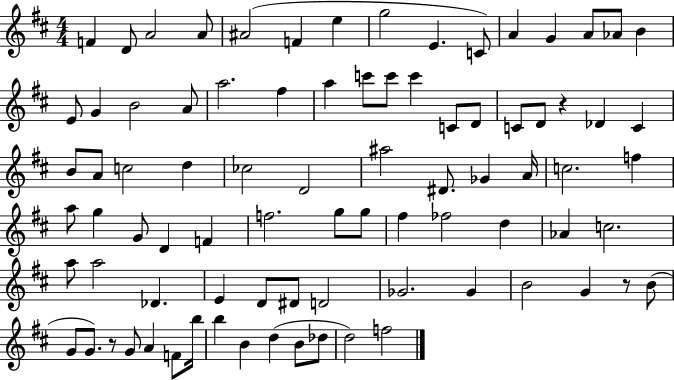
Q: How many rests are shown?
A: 3